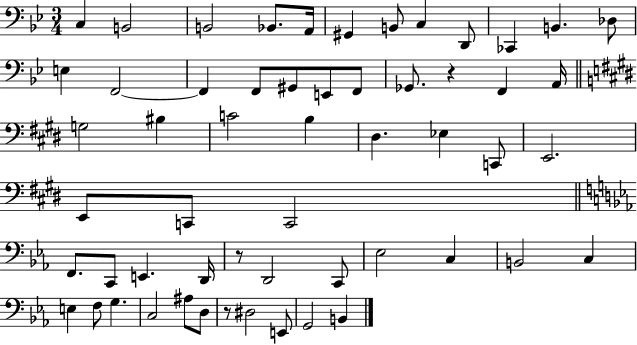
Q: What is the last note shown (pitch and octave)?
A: B2